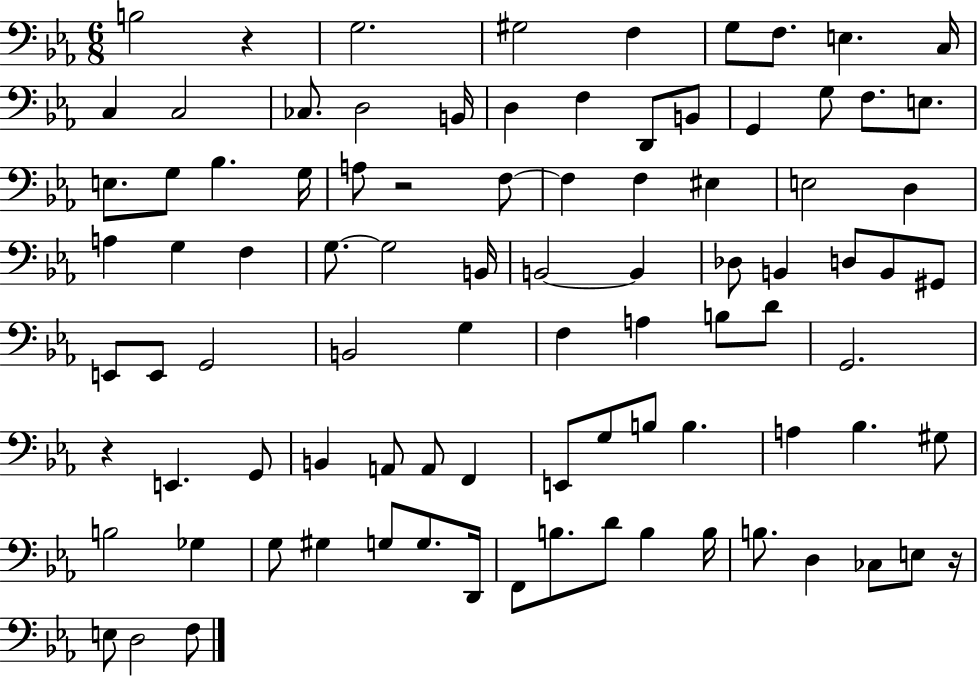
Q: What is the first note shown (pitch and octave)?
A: B3